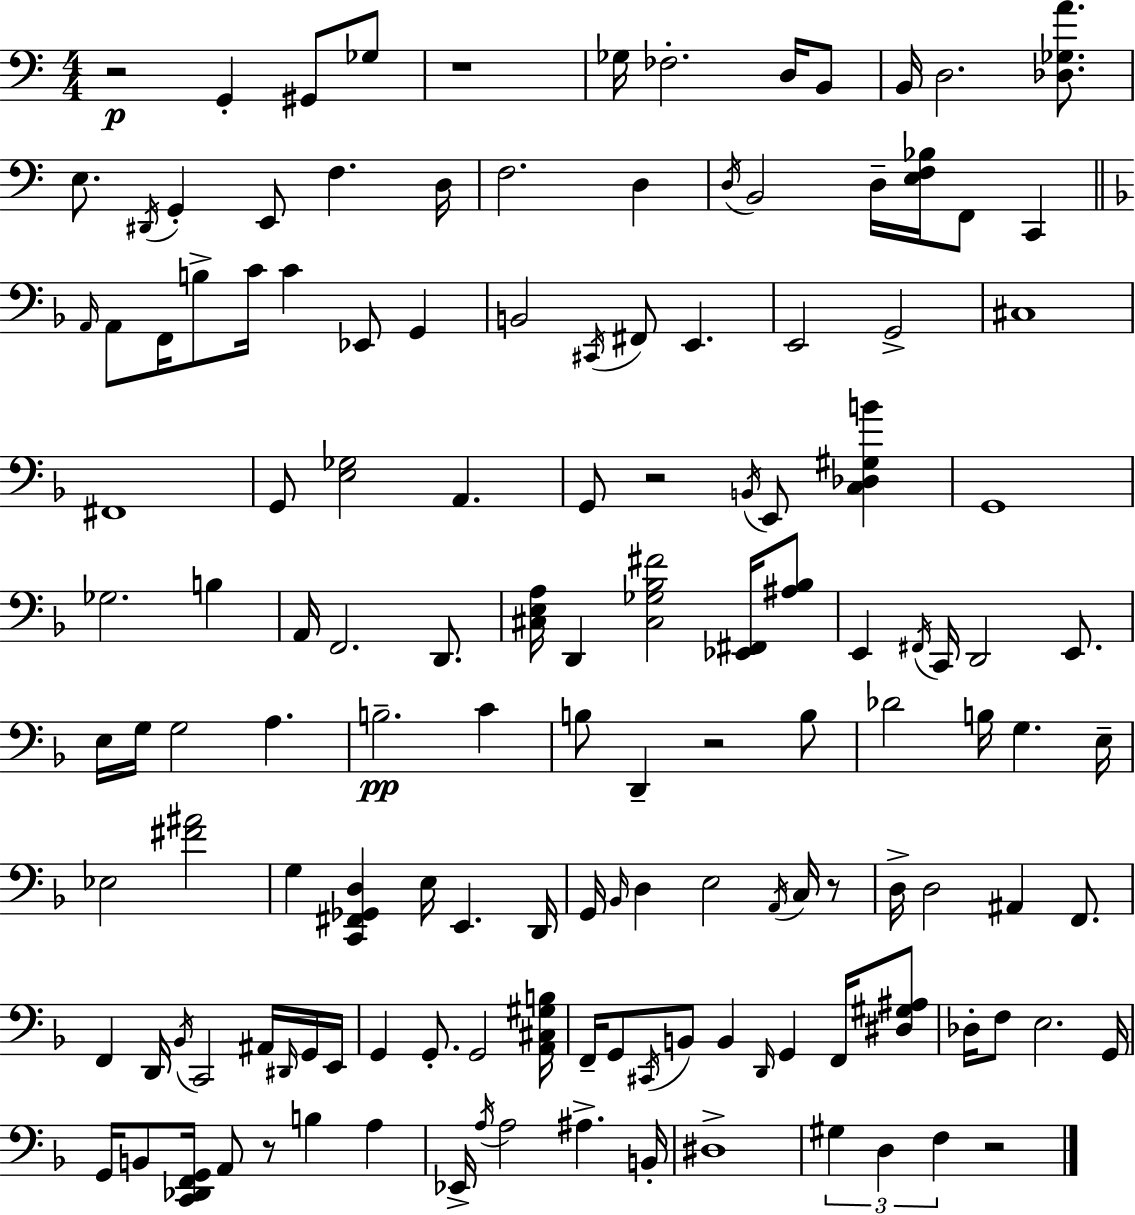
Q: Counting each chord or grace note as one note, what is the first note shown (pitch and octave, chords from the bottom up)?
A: G2